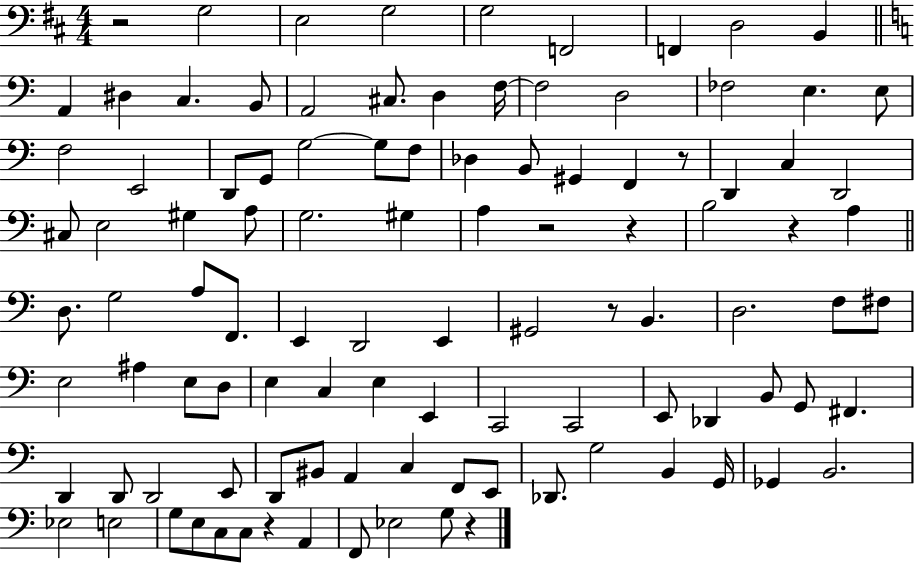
X:1
T:
M:4/4
L:1/8
K:D clef=bass
z4 G,4 | E,4 G,4 | G,4 =F,,4 | =F,,2 D,4 B,,2 ||
K:C clef=bass
A,,2 ^D,2 C,3 B,, | A,,4 ^C,3/2 D,2 F,/2- | F,4 D,4 | _F,4 E,3 E, |
F,4 E,,4 | D,, G,, G,4- G, F, | _D,2 B,, ^G,,2 F,,2 z | D,,2 C,2 D,,4 |
^C, E,4 ^G,2 A, | G,6 ^G,2 | A,2 z4 z2 | B,4 z2 A,2 ||
K:C clef=bass
D,3/2 G,4 A, F,,3/2 | E,,2 D,,4 E,,2 | ^G,,4 z B,,3 | D,6 F, ^F, |
E,4 ^A,2 E, D, | E,2 C,2 E,2 E,,2 | C,,4 C,,4 | E,, _D,,2 B,, G,, ^F,,3 |
D,,2 D,, D,,4 E,, | D,, ^B,, A,,2 C,2 F,, E,, | _D,,3/2 G,4 B,,2 G,,/2 | _G,,2 B,,6 |
_E,4 =E,4 | G, E, C, C, z2 A,,2 | F,, _E,4 G, z2 |]